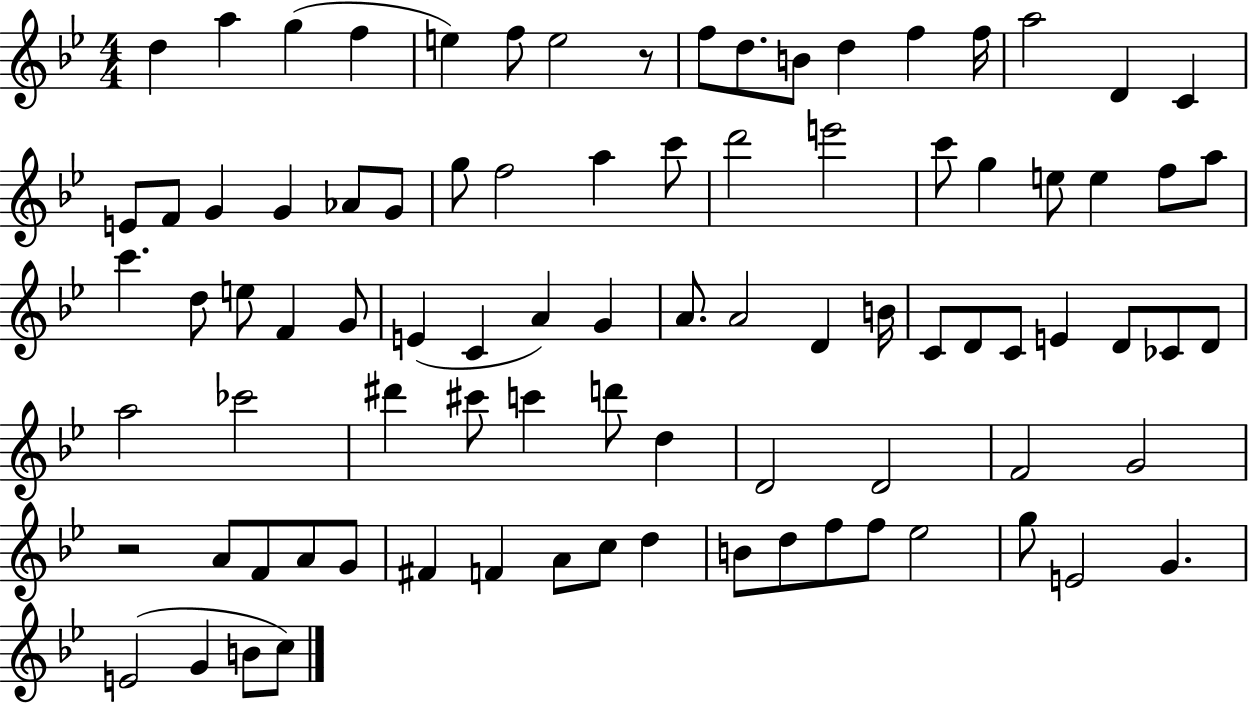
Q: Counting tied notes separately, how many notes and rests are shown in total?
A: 88